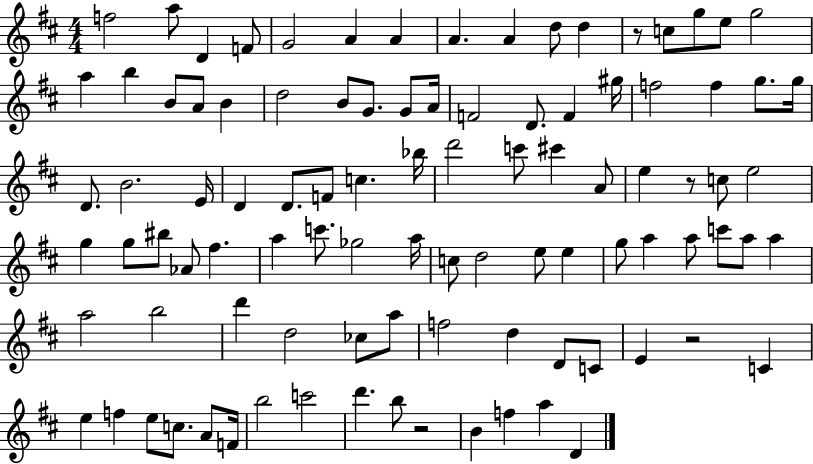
F5/h A5/e D4/q F4/e G4/h A4/q A4/q A4/q. A4/q D5/e D5/q R/e C5/e G5/e E5/e G5/h A5/q B5/q B4/e A4/e B4/q D5/h B4/e G4/e. G4/e A4/s F4/h D4/e. F4/q G#5/s F5/h F5/q G5/e. G5/s D4/e. B4/h. E4/s D4/q D4/e. F4/e C5/q. Bb5/s D6/h C6/e C#6/q A4/e E5/q R/e C5/e E5/h G5/q G5/e B#5/e Ab4/e F#5/q. A5/q C6/e. Gb5/h A5/s C5/e D5/h E5/e E5/q G5/e A5/q A5/e C6/e A5/e A5/q A5/h B5/h D6/q D5/h Cb5/e A5/e F5/h D5/q D4/e C4/e E4/q R/h C4/q E5/q F5/q E5/e C5/e. A4/e F4/s B5/h C6/h D6/q. B5/e R/h B4/q F5/q A5/q D4/q